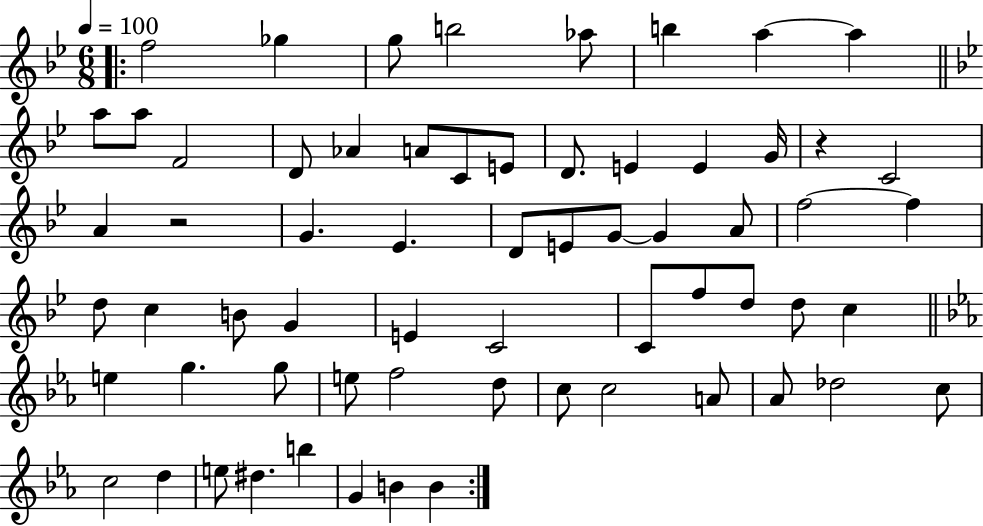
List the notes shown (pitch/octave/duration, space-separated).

F5/h Gb5/q G5/e B5/h Ab5/e B5/q A5/q A5/q A5/e A5/e F4/h D4/e Ab4/q A4/e C4/e E4/e D4/e. E4/q E4/q G4/s R/q C4/h A4/q R/h G4/q. Eb4/q. D4/e E4/e G4/e G4/q A4/e F5/h F5/q D5/e C5/q B4/e G4/q E4/q C4/h C4/e F5/e D5/e D5/e C5/q E5/q G5/q. G5/e E5/e F5/h D5/e C5/e C5/h A4/e Ab4/e Db5/h C5/e C5/h D5/q E5/e D#5/q. B5/q G4/q B4/q B4/q